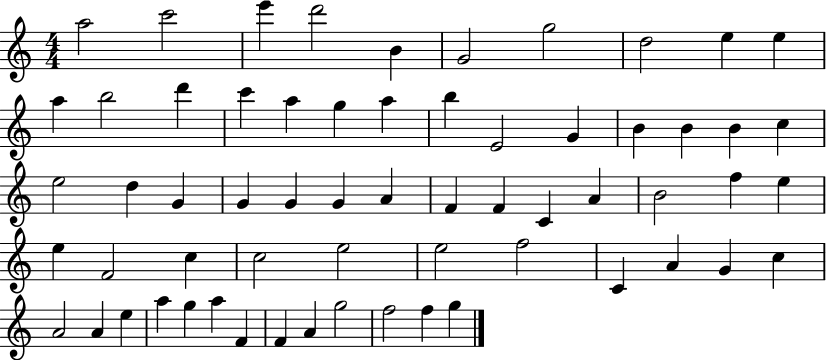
A5/h C6/h E6/q D6/h B4/q G4/h G5/h D5/h E5/q E5/q A5/q B5/h D6/q C6/q A5/q G5/q A5/q B5/q E4/h G4/q B4/q B4/q B4/q C5/q E5/h D5/q G4/q G4/q G4/q G4/q A4/q F4/q F4/q C4/q A4/q B4/h F5/q E5/q E5/q F4/h C5/q C5/h E5/h E5/h F5/h C4/q A4/q G4/q C5/q A4/h A4/q E5/q A5/q G5/q A5/q F4/q F4/q A4/q G5/h F5/h F5/q G5/q